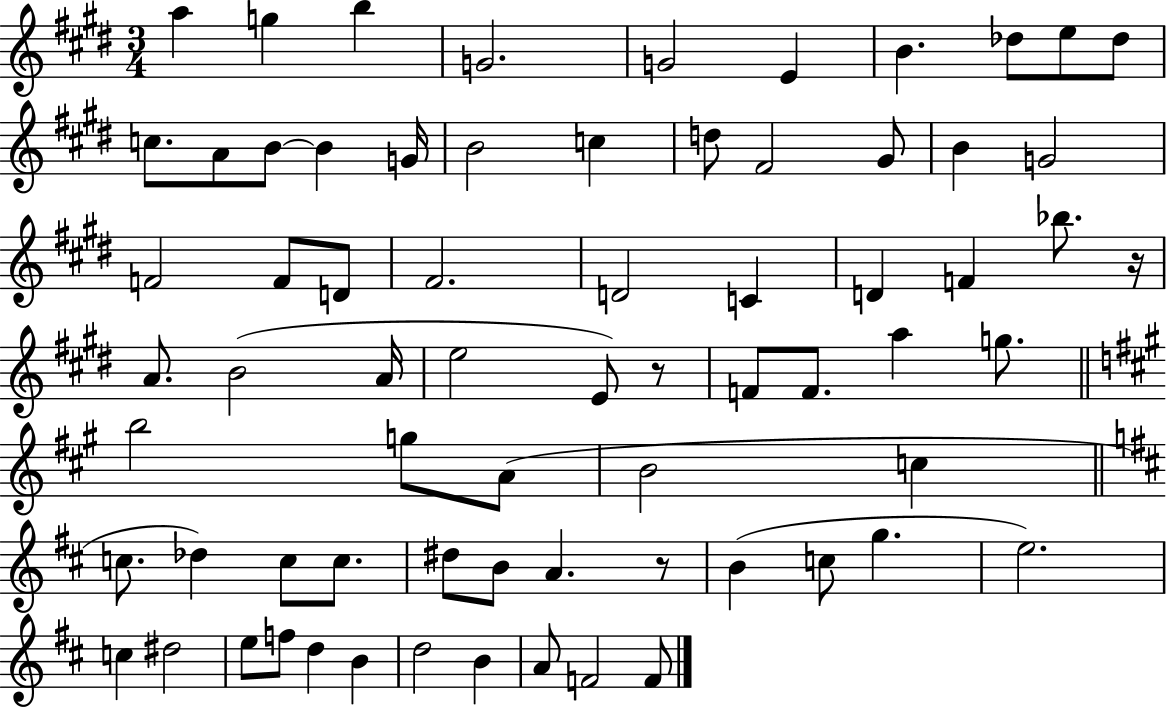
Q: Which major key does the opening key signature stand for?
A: E major